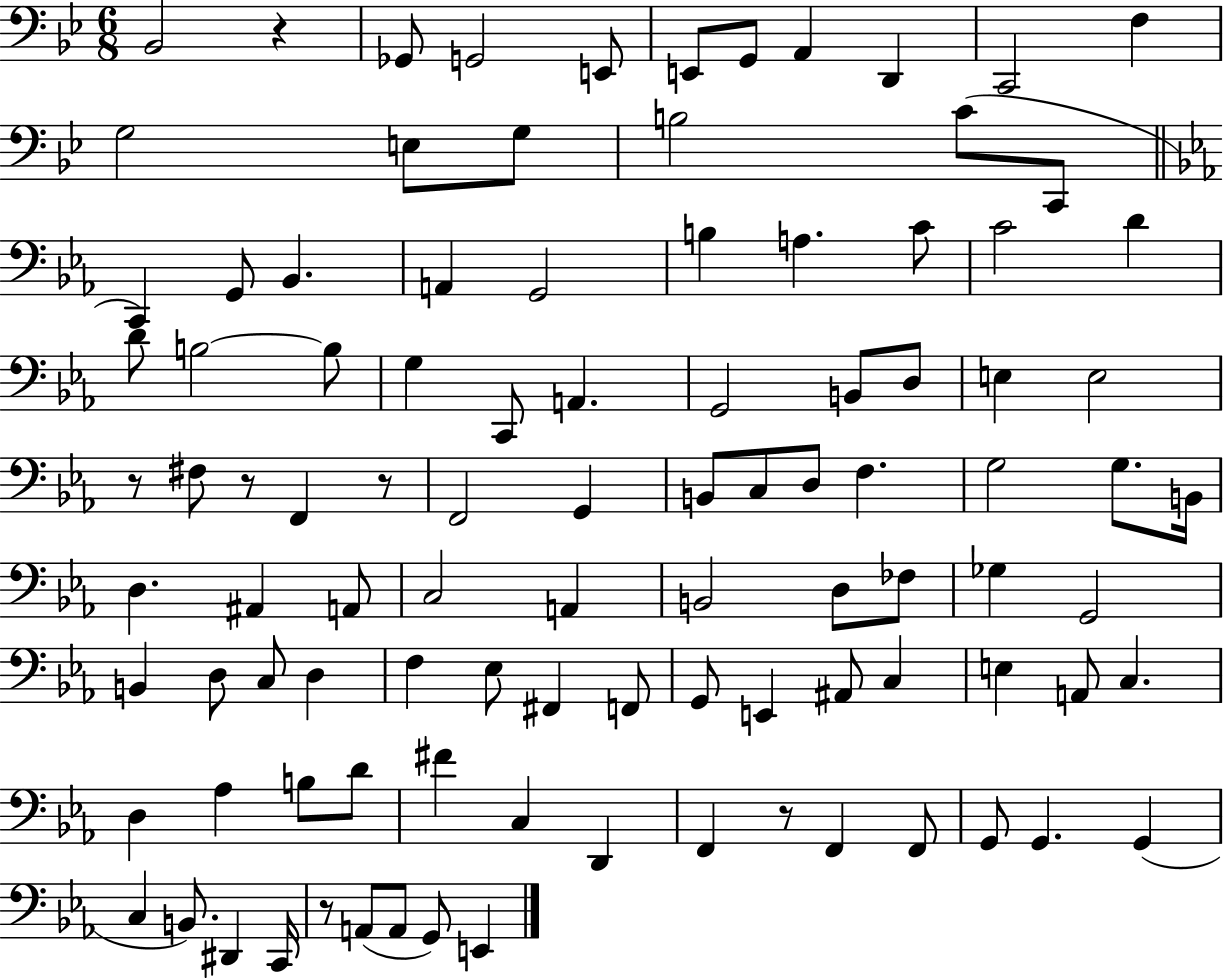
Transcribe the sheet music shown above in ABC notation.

X:1
T:
M:6/8
L:1/8
K:Bb clef=bass
B,,4 z2 | _G,, =G,,4 =E,, | =E,, G,, A,,2 D,,2 | C,,4 F,2 |
G,4 =E, G, | =B,4 (C C,, ||
K:Eb clef=bass
C,,2) G,, B,,3 | =A,,2 G,,4 | =B,2 =A,3 C | C4 D2 |
D =B,4- =B, | G,2 C,, =A,,3 | G,,4 =B,, D, | =E,2 =E,4 |
z ^F, z =F,,2 z | F,,4 G,,2 | =B,, C, D, F,3 | G,4 G,3/2 =B,,/2 |
D,3 ^A,,2 =A,, | C,4 =A,,2 | =B,,4 D, _F, | _G,2 =G,,4 |
=B,,2 D, C, D,2 | F,2 E, ^F,,2 =F,, | G,, =E,,2 ^A,, C,2 | =E,2 =A,, C,3 |
D,2 A,2 =B, D | ^F2 C,2 D,,2 | F,,2 z F,,2 F,, | G,, G,,3 (G,,2 |
C,2 =B,,3/2) ^D,,2 C,,/2 | z (=A,, =A,, G,,) =E,,2 |]